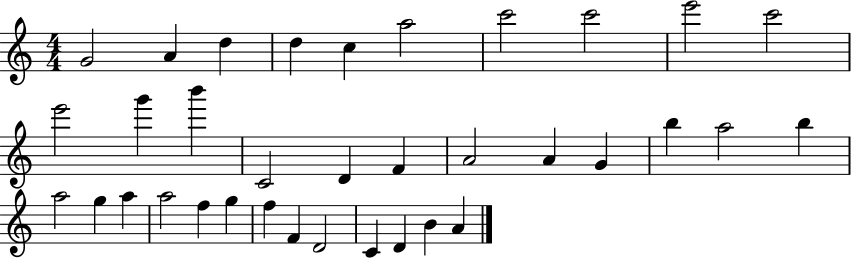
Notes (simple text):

G4/h A4/q D5/q D5/q C5/q A5/h C6/h C6/h E6/h C6/h E6/h G6/q B6/q C4/h D4/q F4/q A4/h A4/q G4/q B5/q A5/h B5/q A5/h G5/q A5/q A5/h F5/q G5/q F5/q F4/q D4/h C4/q D4/q B4/q A4/q